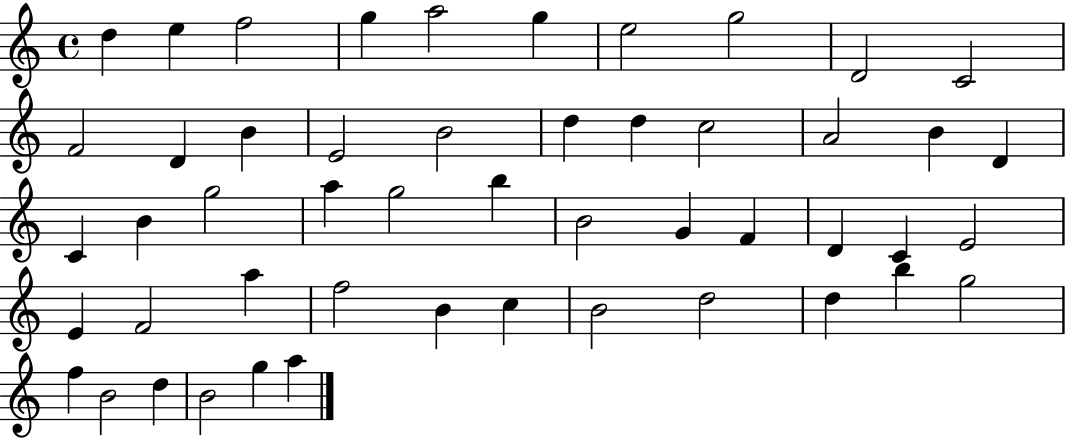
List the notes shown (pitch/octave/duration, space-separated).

D5/q E5/q F5/h G5/q A5/h G5/q E5/h G5/h D4/h C4/h F4/h D4/q B4/q E4/h B4/h D5/q D5/q C5/h A4/h B4/q D4/q C4/q B4/q G5/h A5/q G5/h B5/q B4/h G4/q F4/q D4/q C4/q E4/h E4/q F4/h A5/q F5/h B4/q C5/q B4/h D5/h D5/q B5/q G5/h F5/q B4/h D5/q B4/h G5/q A5/q